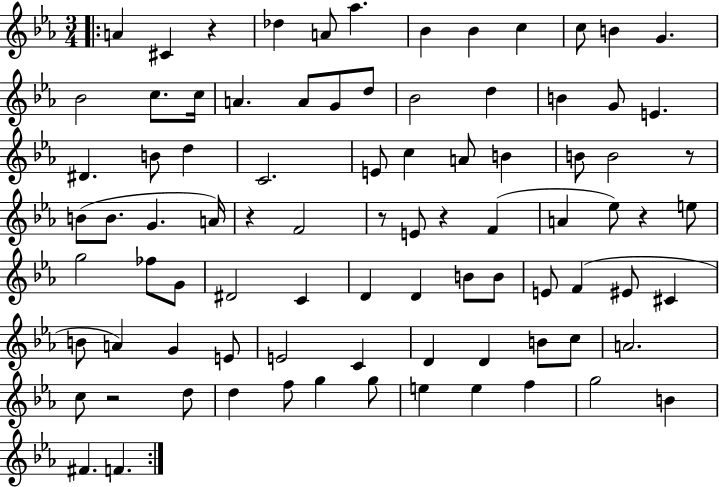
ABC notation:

X:1
T:
M:3/4
L:1/8
K:Eb
|: =A2 ^C2 z2 | _d2 =A _a3 | B2 B2 c2 | c =B2 G3 |
B4 c3/2 c/2 | =A3 =A G d | B4 d2 | =B2 G =E3 |
^D3 =B =d2 | C6 | =E c2 =A =B2 | =B =B4 z |
(=B =B3/2 G3 =A/2) | z2 F4 | z =E z2 (F2 | =A2 e) z2 =e |
g4 _f G | ^D4 C2 | D2 D2 =B =B | =E (F2 ^E ^C2 |
=B =A2) G2 =E | =E4 C2 | D2 D2 =B c | =A6 |
c z4 d | d2 f g2 g | =e2 =e2 f2 | g4 =B2 |
^F3 =F3 :|